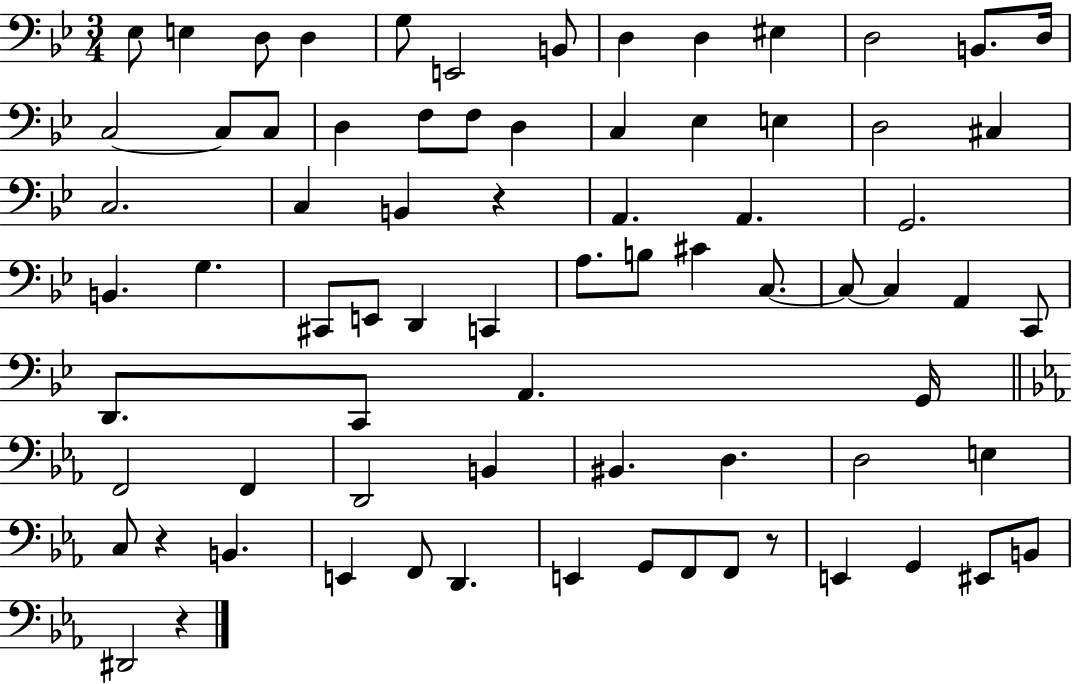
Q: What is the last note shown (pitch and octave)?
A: D#2